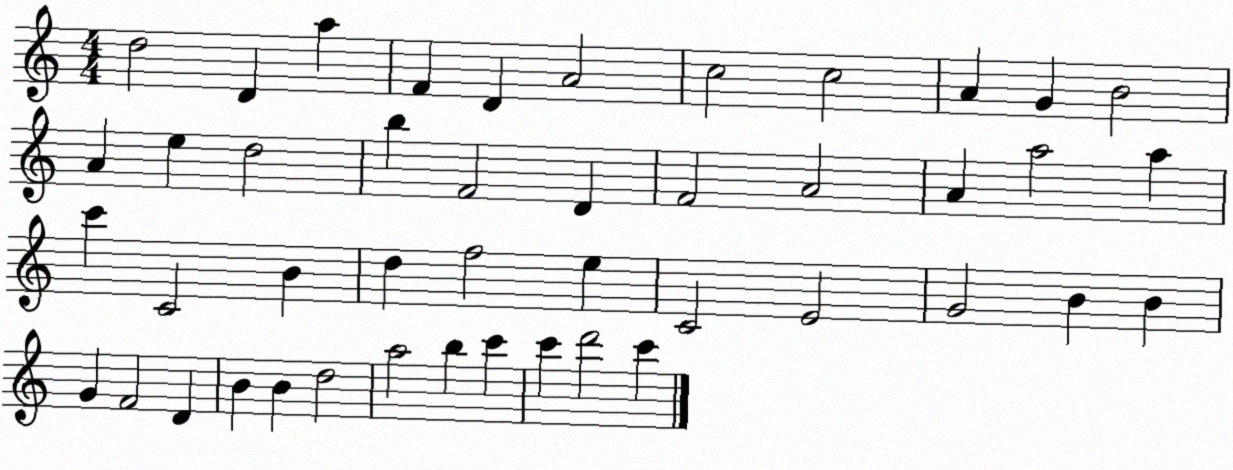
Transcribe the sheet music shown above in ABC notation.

X:1
T:
M:4/4
L:1/8
K:C
d4 D2 a2 | F2 D2 A4 | c4 c4 | A2 G2 B4 |
A2 e2 d4 | b2 F4 D2 | F4 A4 | A2 a4 a2 |
c'2 C4 B2 | d2 f4 e2 | C4 E4 | G4 B2 B2 |
G2 F4 D2 | B2 B2 d4 | a4 b2 c'2 | c'2 d'4 c'2 |]